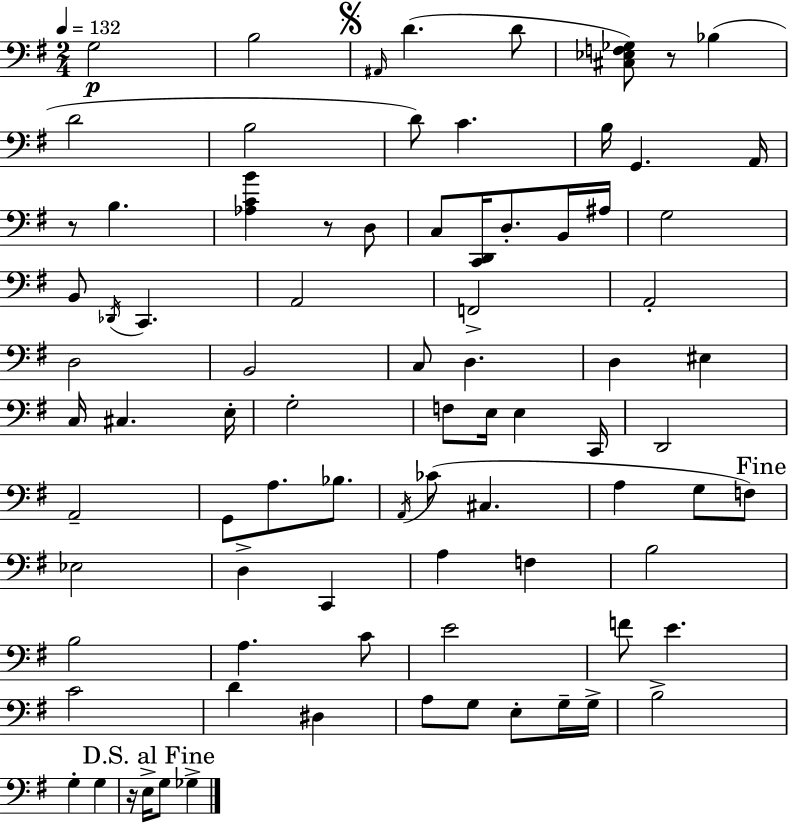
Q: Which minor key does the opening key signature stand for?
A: E minor